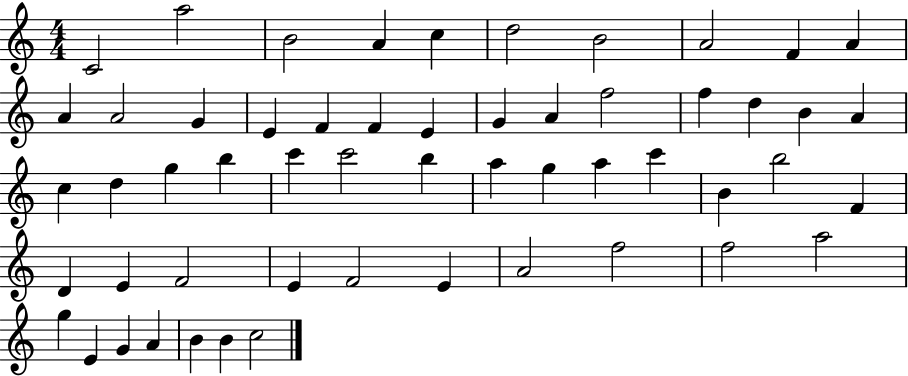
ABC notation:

X:1
T:
M:4/4
L:1/8
K:C
C4 a4 | B4 A2 c2 | d4 B4 | A4 F2 A2 |
A2 A4 G2 | E2 F2 F2 E2 | G2 A2 f4 | f2 d2 B2 A2 |
c2 d2 g2 b2 | c'2 c'4 b2 | a2 g2 a2 c'2 | B2 b4 F2 |
D2 E2 F4 | E2 F4 E2 | A4 f4 | f4 a4 |
g2 E2 G2 A2 | B2 B2 c4 |]